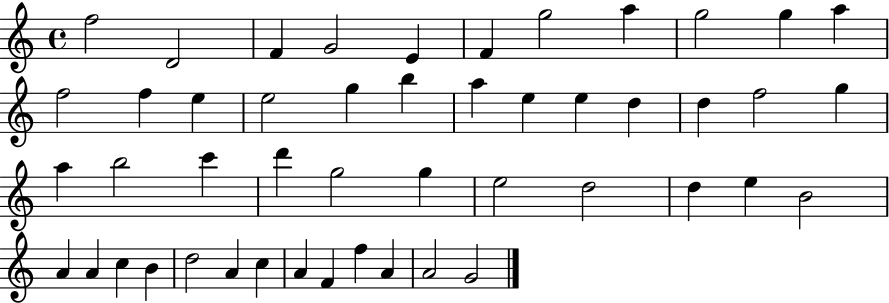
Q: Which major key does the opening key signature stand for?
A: C major